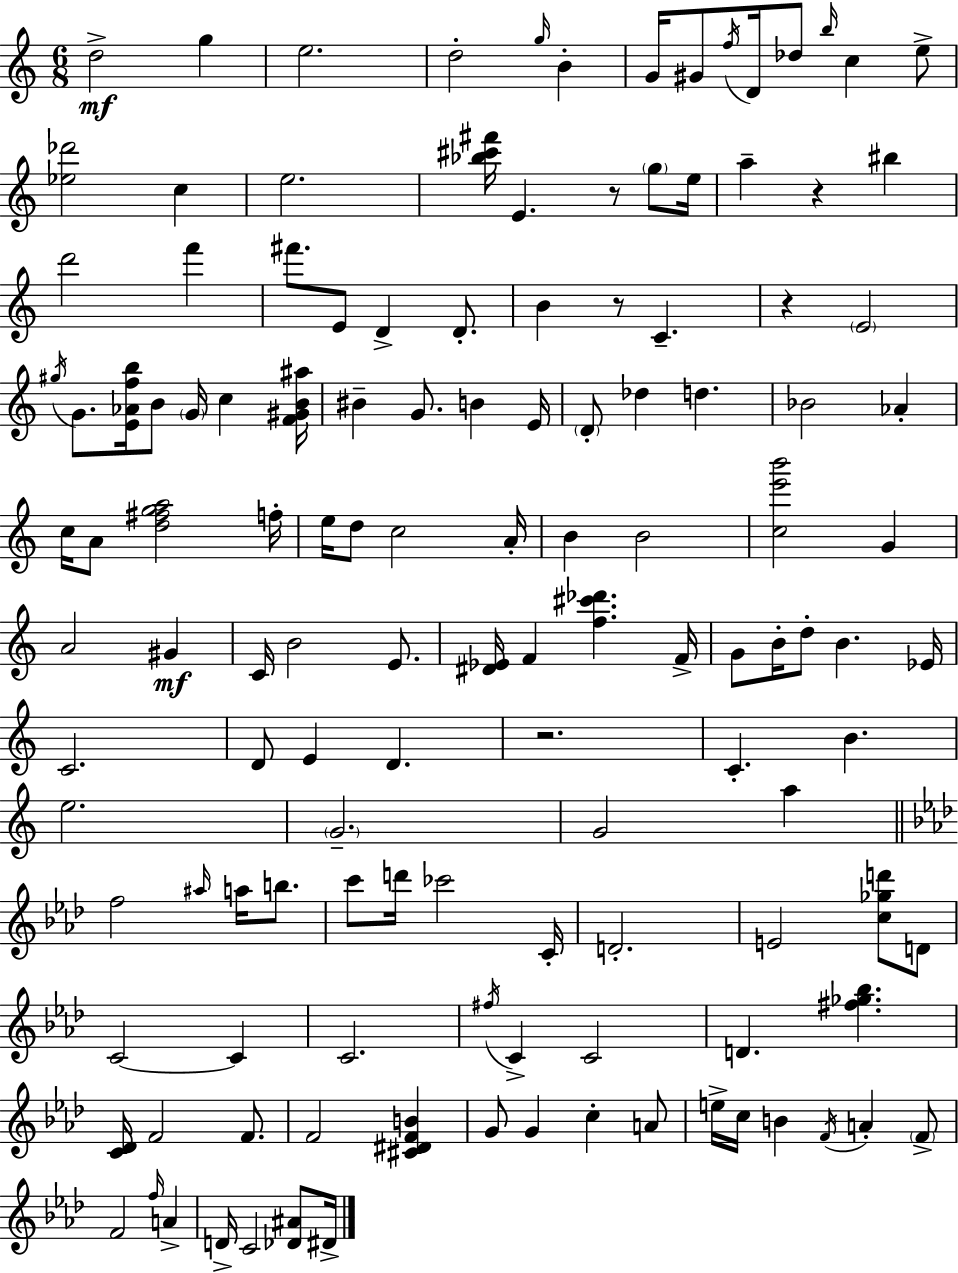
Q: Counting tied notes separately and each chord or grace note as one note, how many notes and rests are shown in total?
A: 131